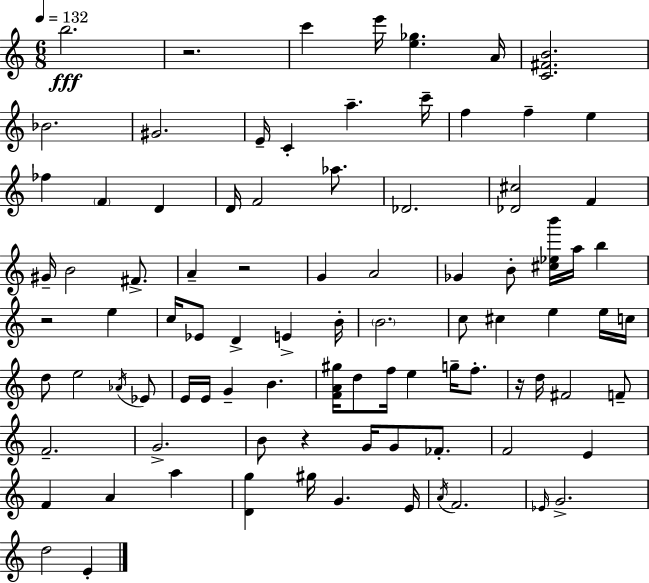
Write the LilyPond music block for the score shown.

{
  \clef treble
  \numericTimeSignature
  \time 6/8
  \key c \major
  \tempo 4 = 132
  b''2.\fff | r2. | c'''4 e'''16 <e'' ges''>4. a'16 | <c' fis' b'>2. | \break bes'2. | gis'2. | e'16-- c'4-. a''4.-- c'''16-- | f''4 f''4-- e''4 | \break fes''4 \parenthesize f'4 d'4 | d'16 f'2 aes''8. | des'2. | <des' cis''>2 f'4 | \break gis'16-- b'2 fis'8.-> | a'4-- r2 | g'4 a'2 | ges'4 b'8-. <cis'' ees'' b'''>16 a''16 b''4 | \break r2 e''4 | c''16 ees'8 d'4-> e'4-> b'16-. | \parenthesize b'2. | c''8 cis''4 e''4 e''16 c''16 | \break d''8 e''2 \acciaccatura { aes'16 } ees'8 | e'16 e'16 g'4-- b'4. | <f' a' gis''>16 d''8 f''16 e''4 g''16-- f''8.-. | r16 d''16 fis'2 f'8-- | \break f'2.-- | g'2.-> | b'8 r4 g'16 g'8 fes'8.-. | f'2 e'4 | \break f'4 a'4 a''4 | <d' g''>4 gis''16 g'4. e'16 | \acciaccatura { a'16 } f'2. | \grace { ees'16 } g'2.-> | \break d''2 e'4-. | \bar "|."
}